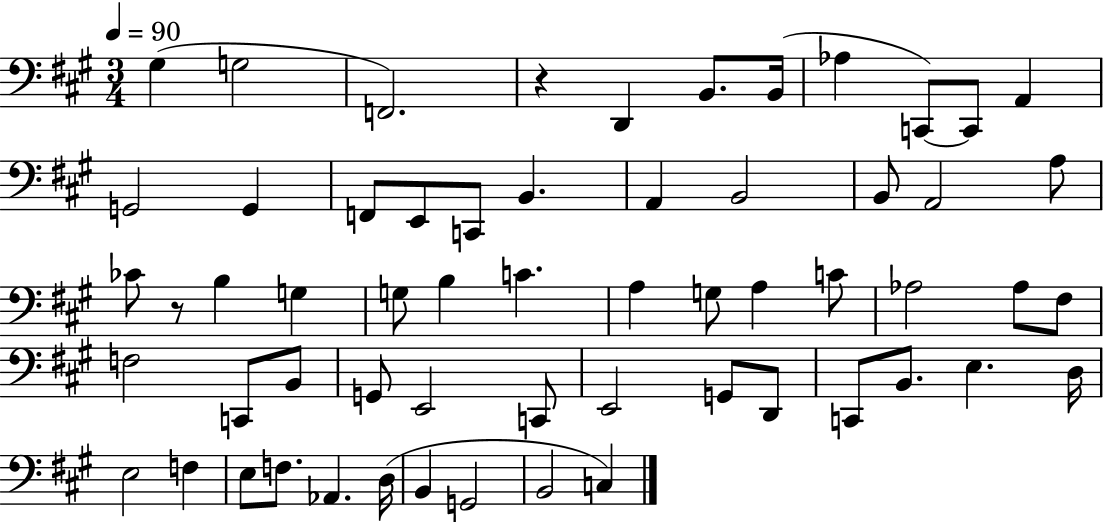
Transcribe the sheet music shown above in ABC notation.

X:1
T:
M:3/4
L:1/8
Q:1/4=90
K:A clef=bass
(G,2 =G,4 | =F,,6) | z2 D,,2 B,,3/2 (B,,/2 | _A,2 =C,,-) =C,, =A,,2 |
=G,,4 =G,,2 | =F,, E,, =C,, B,,3 | A,,2 B,,4 | B,, A,,4 A, |
_C z B,2 =G,2 | =G, B,2 =C3 | A,2 =G, A,2 =C | _A,4 _A, F, |
=F,4 =C,, B,, | =G,, E,,4 =C,, | E,,4 =G,, D,, | =C,, B,,3/2 E,3 D,/2 |
E,4 =F,2 | E, =F,3/2 _A,,3 (D,/2 | B,,2 =G,,4 | B,,4 =C,2) |]